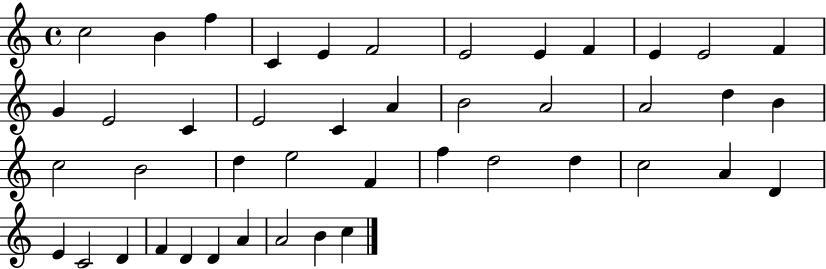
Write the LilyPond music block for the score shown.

{
  \clef treble
  \time 4/4
  \defaultTimeSignature
  \key c \major
  c''2 b'4 f''4 | c'4 e'4 f'2 | e'2 e'4 f'4 | e'4 e'2 f'4 | \break g'4 e'2 c'4 | e'2 c'4 a'4 | b'2 a'2 | a'2 d''4 b'4 | \break c''2 b'2 | d''4 e''2 f'4 | f''4 d''2 d''4 | c''2 a'4 d'4 | \break e'4 c'2 d'4 | f'4 d'4 d'4 a'4 | a'2 b'4 c''4 | \bar "|."
}